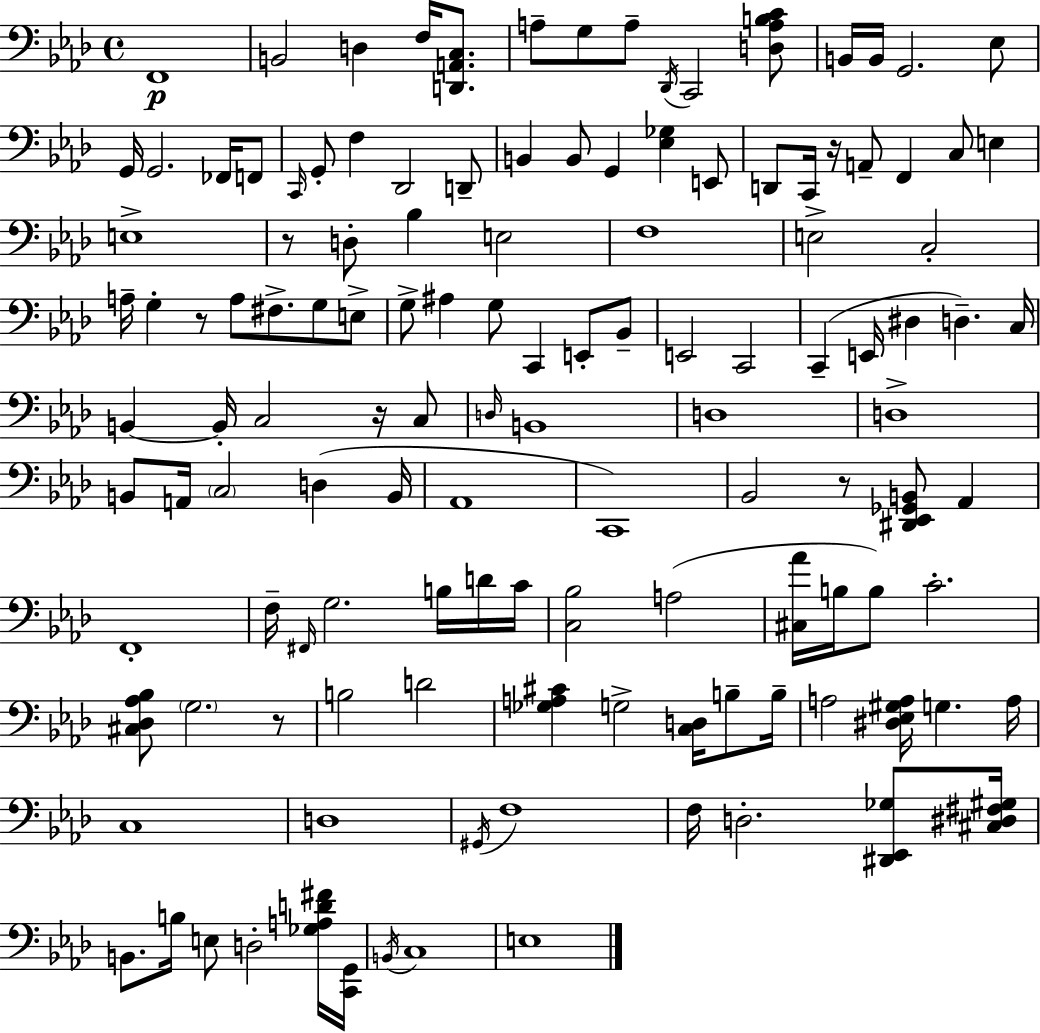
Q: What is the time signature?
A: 4/4